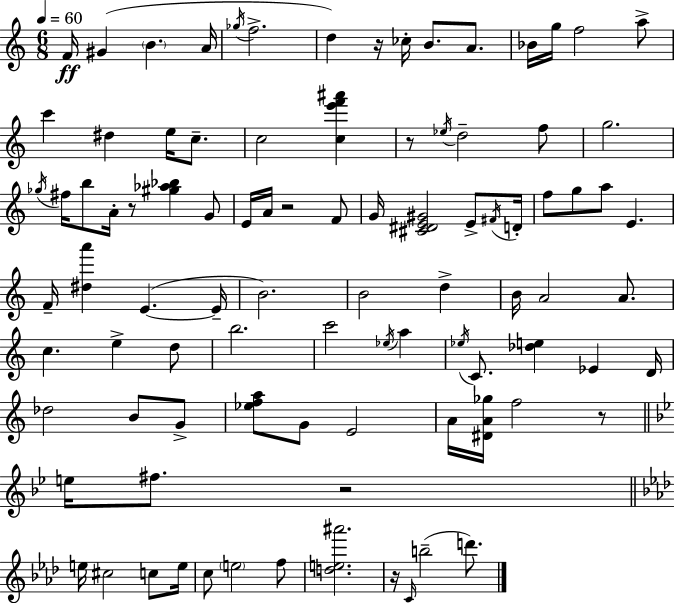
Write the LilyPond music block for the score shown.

{
  \clef treble
  \numericTimeSignature
  \time 6/8
  \key c \major
  \tempo 4 = 60
  f'16\ff gis'4( \parenthesize b'4. a'16 | \acciaccatura { ges''16 } f''2.-> | d''4) r16 ces''16-. b'8. a'8. | bes'16 g''16 f''2 a''8-> | \break c'''4 dis''4 e''16 c''8.-- | c''2 <c'' e''' f''' ais'''>4 | r8 \acciaccatura { ees''16 } d''2-- f''8 | g''2. | \break \acciaccatura { ges''16 } fis''16 b''8 a'16-. r8 <gis'' aes'' bes''>4 g'8 | e'16 a'16 r2 f'8 | g'16 <cis' dis' e' gis'>2 e'8-> \acciaccatura { fis'16 } d'16-. | f''8 g''8 a''8 e'4. | \break f'16-- <dis'' a'''>4 e'4.~( e'16-- | b'2.) | b'2 d''4-> | b'16 a'2 a'8. | \break c''4. e''4-> d''8 | b''2. | c'''2 \acciaccatura { ees''16 } a''4 | \acciaccatura { ees''16 } c'8. <des'' e''>4 ees'4 d'16 | \break des''2 b'8 g'8-> | <ees'' f'' a''>8 g'8 e'2 | a'16 <dis' a' ges''>16 f''2 r8 | \bar "||" \break \key bes \major e''16 fis''8. r2 | \bar "||" \break \key aes \major e''16 cis''2 c''8 e''16 | c''8 \parenthesize e''2 f''8 | <d'' e'' ais'''>2. | r16 \grace { c'16 }( b''2-- d'''8.) | \break \bar "|."
}